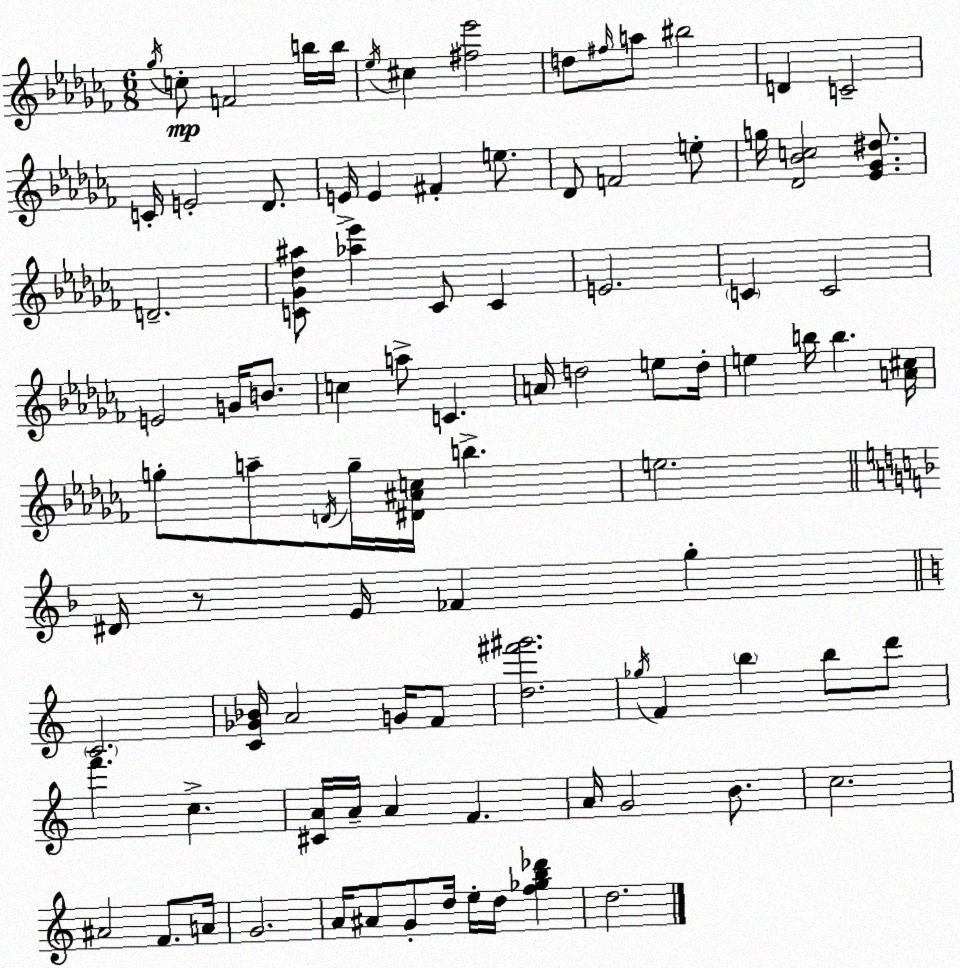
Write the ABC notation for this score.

X:1
T:
M:6/8
L:1/8
K:Abm
{/g/2} !mp!.=c =F4 =b/2 =b/2 | {/e/2} ^c2 [^fe']4 | =d {^f/2} =a ^b4 | =D2 !tenuto!=C4 |
.=C/2 .=E4 D3/2 | !accent!=E/2 =E2 .^F2 =e3/2 | D =F4 .=e | =g/2 [DB=c]4 [E_G^d]3/2 |
!tenuto!=D6 | [=CGd^a] [_ae']2 =C =C2 | =E6 | =C2 =C4 |
=E4 =G/2 =B3/2 | =c2 !accent!=a =C3 | =A/2 =d4 =e .=d/2 | =e2 =b/2 =b3 [=A^c]/2 |
.=g !tenuto!=a {/=D/2} !tenuto!=g/2 [^D^A=c]/2 !accent!=b3 | =e6 ||
K:Dm
^D/2 z E/2 _F2 .g2 ||
K:C
C6 | [C_G_B]/2 A4 =G/2 F | [d^f'^g']6 | {/_g/2} F2 b2 b d' |
f'3 !accent!c3 | [^CA]/2 !tenuto!A/2 A2 F3 | A/2 G4 B3/2 | c6 |
^A4 F3/2 =A/2 | G6 | A/2 ^A .G d/2 .e/2 d/2 [f_gb_d']2 | d6 |]